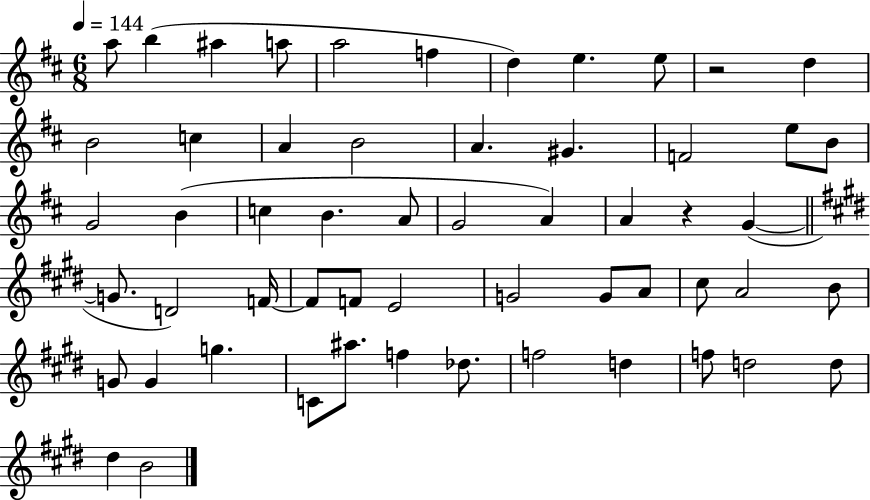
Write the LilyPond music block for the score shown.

{
  \clef treble
  \numericTimeSignature
  \time 6/8
  \key d \major
  \tempo 4 = 144
  a''8 b''4( ais''4 a''8 | a''2 f''4 | d''4) e''4. e''8 | r2 d''4 | \break b'2 c''4 | a'4 b'2 | a'4. gis'4. | f'2 e''8 b'8 | \break g'2 b'4( | c''4 b'4. a'8 | g'2 a'4) | a'4 r4 g'4~( | \break \bar "||" \break \key e \major g'8. d'2) f'16~ | f'8 f'8 e'2 | g'2 g'8 a'8 | cis''8 a'2 b'8 | \break g'8 g'4 g''4. | c'8 ais''8. f''4 des''8. | f''2 d''4 | f''8 d''2 d''8 | \break dis''4 b'2 | \bar "|."
}